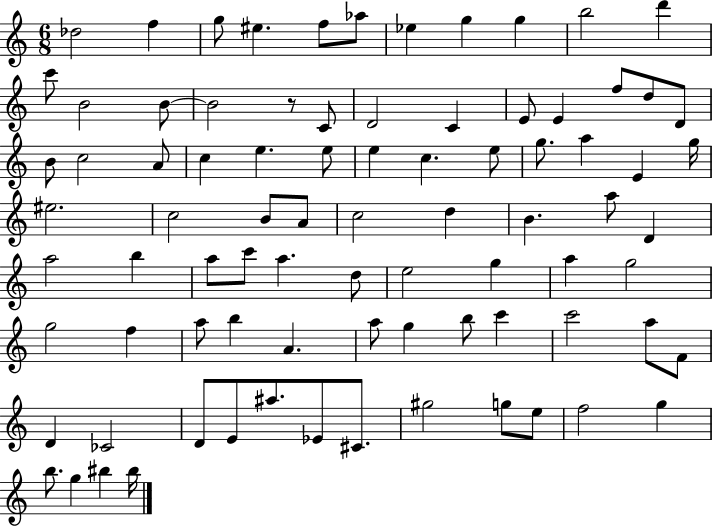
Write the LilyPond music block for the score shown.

{
  \clef treble
  \numericTimeSignature
  \time 6/8
  \key c \major
  des''2 f''4 | g''8 eis''4. f''8 aes''8 | ees''4 g''4 g''4 | b''2 d'''4 | \break c'''8 b'2 b'8~ | b'2 r8 c'8 | d'2 c'4 | e'8 e'4 f''8 d''8 d'8 | \break b'8 c''2 a'8 | c''4 e''4. e''8 | e''4 c''4. e''8 | g''8. a''4 e'4 g''16 | \break eis''2. | c''2 b'8 a'8 | c''2 d''4 | b'4. a''8 d'4 | \break a''2 b''4 | a''8 c'''8 a''4. d''8 | e''2 g''4 | a''4 g''2 | \break g''2 f''4 | a''8 b''4 a'4. | a''8 g''4 b''8 c'''4 | c'''2 a''8 f'8 | \break d'4 ces'2 | d'8 e'8 ais''8. ees'8 cis'8. | gis''2 g''8 e''8 | f''2 g''4 | \break b''8. g''4 bis''4 bis''16 | \bar "|."
}